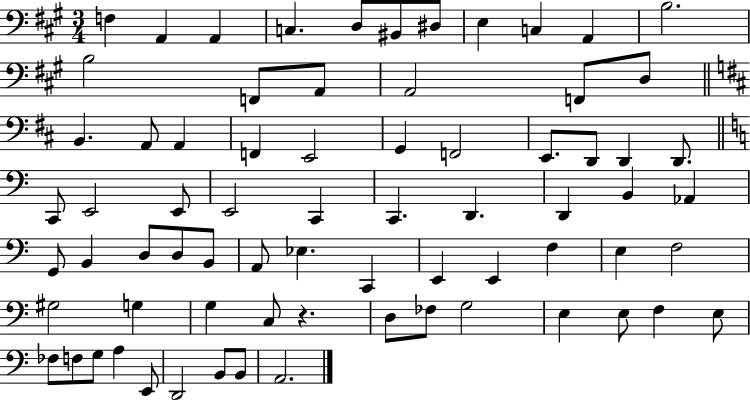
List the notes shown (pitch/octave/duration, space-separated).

F3/q A2/q A2/q C3/q. D3/e B#2/e D#3/e E3/q C3/q A2/q B3/h. B3/h F2/e A2/e A2/h F2/e D3/e B2/q. A2/e A2/q F2/q E2/h G2/q F2/h E2/e. D2/e D2/q D2/e. C2/e E2/h E2/e E2/h C2/q C2/q. D2/q. D2/q B2/q Ab2/q G2/e B2/q D3/e D3/e B2/e A2/e Eb3/q. C2/q E2/q E2/q F3/q E3/q F3/h G#3/h G3/q G3/q C3/e R/q. D3/e Fb3/e G3/h E3/q E3/e F3/q E3/e Fb3/e F3/e G3/e A3/q E2/e D2/h B2/e B2/e A2/h.